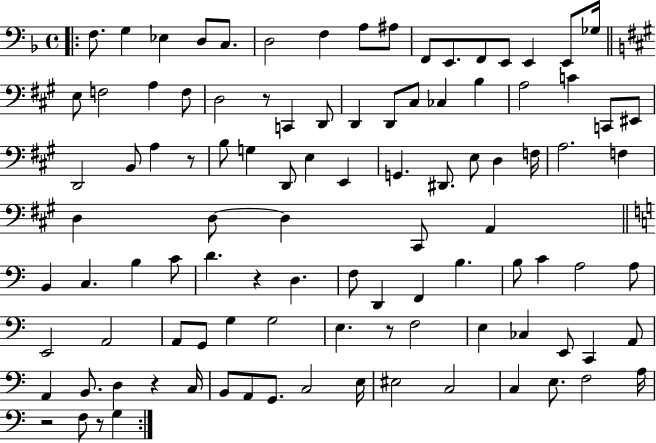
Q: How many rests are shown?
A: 7